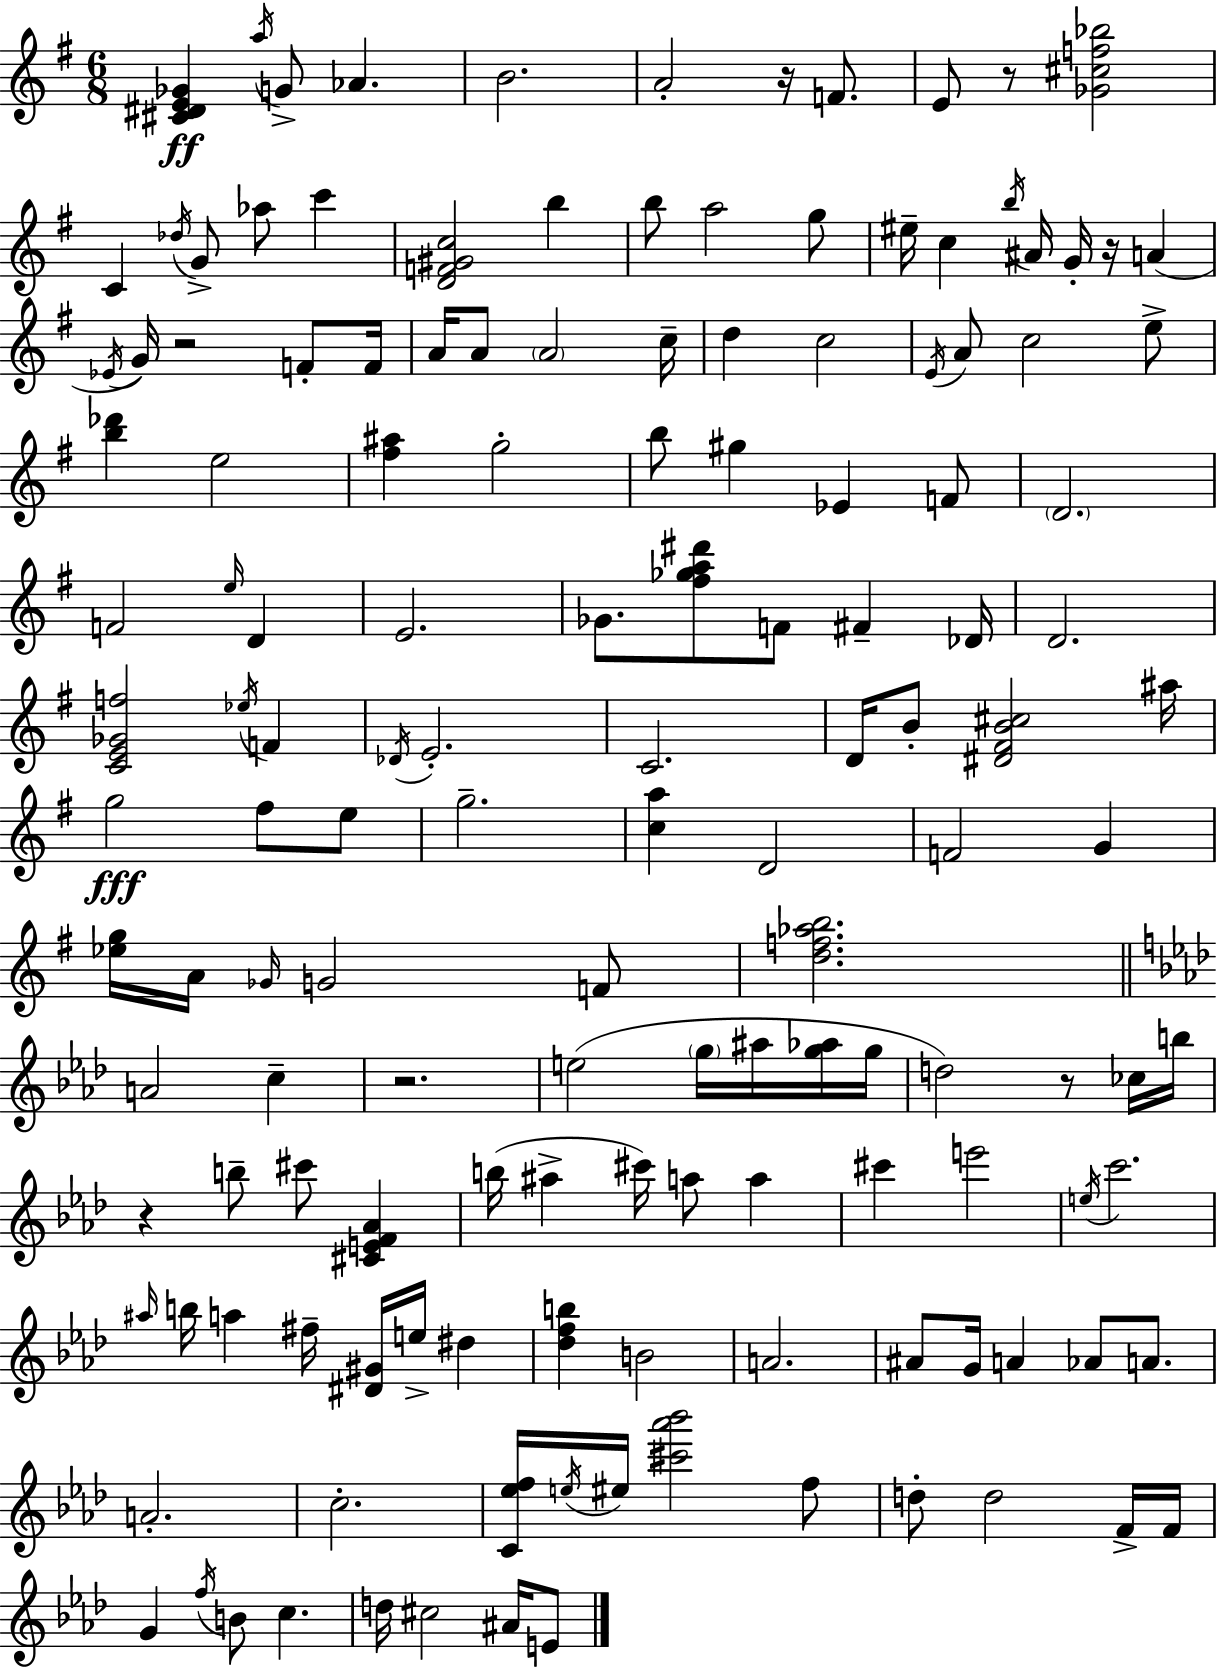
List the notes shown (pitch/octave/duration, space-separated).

[C#4,D#4,E4,Gb4]/q {A5/s} G4/e Ab4/q. B4/h. A4/h R/s F4/e. E4/e R/e [Gb4,C#5,F5,Bb5]/h C4/q {Db5/s} G4/e Ab5/e C6/q [D4,F4,G#4,C5]/h B5/q B5/e A5/h G5/e E#5/s C5/q {B5/s} A#4/s G4/s R/s A4/q {Eb4/s} G4/s R/h F4/e F4/s A4/s A4/e A4/h C5/s D5/q C5/h {E4/s} A4/e C5/h E5/e [B5,Db6]/q E5/h [F#5,A#5]/q G5/h B5/e G#5/q Eb4/q F4/e D4/h. F4/h {E5/s} D4/q E4/h. Gb4/e. [F#5,Gb5,A5,D#6]/e F4/e F#4/q Db4/s D4/h. [C4,E4,Gb4,F5]/h {Eb5/s} F4/q {Db4/s} E4/h. C4/h. D4/s B4/e [D#4,F#4,B4,C#5]/h A#5/s G5/h F#5/e E5/e G5/h. [C5,A5]/q D4/h F4/h G4/q [Eb5,G5]/s A4/s {Gb4/s} G4/h F4/e [D5,F5,Ab5,B5]/h. A4/h C5/q R/h. E5/h G5/s A#5/s [G5,Ab5]/s G5/s D5/h R/e Cb5/s B5/s R/q B5/e C#6/e [C#4,E4,F4,Ab4]/q B5/s A#5/q C#6/s A5/e A5/q C#6/q E6/h {E5/s} C6/h. {A#5/s} B5/s A5/q F#5/s [D#4,G#4]/s E5/s D#5/q [Db5,F5,B5]/q B4/h A4/h. A#4/e G4/s A4/q Ab4/e A4/e. A4/h. C5/h. [C4,Eb5,F5]/s {E5/s} E#5/s [C#6,Ab6,Bb6]/h F5/e D5/e D5/h F4/s F4/s G4/q {F5/s} B4/e C5/q. D5/s C#5/h A#4/s E4/e